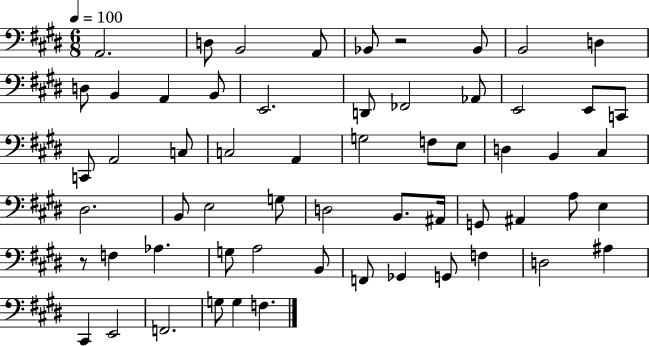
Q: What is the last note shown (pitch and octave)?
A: F3